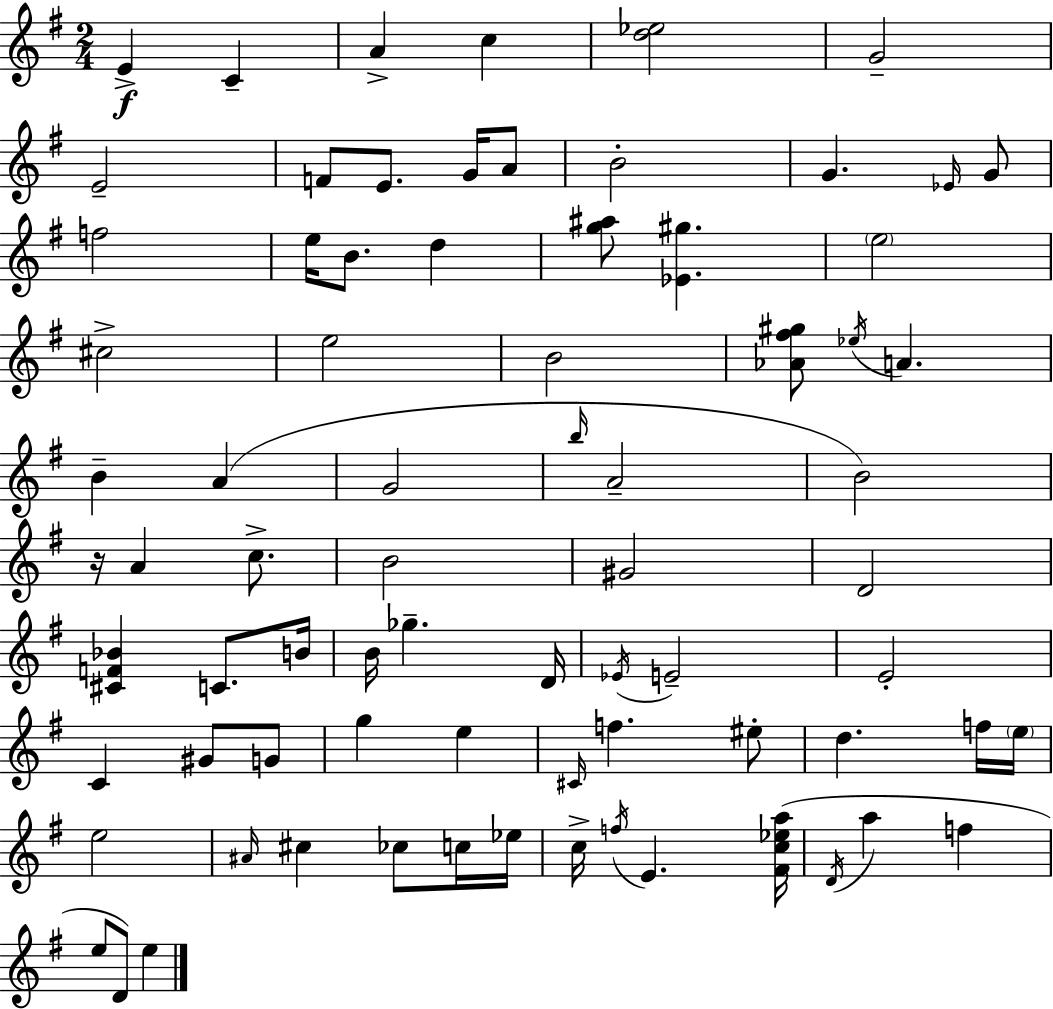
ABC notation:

X:1
T:
M:2/4
L:1/8
K:G
!f!!accent!E2 !tenuto!C2 | !accent!A2 c2 | [d_e]4 | !tenuto!G4 |
!tenuto!E4 | =F E3/2 G/2 A | .B4 | G3 {_E/2} G |
=f4 | e/2 B3/2 d2 | [g^a] [_E^g]3 | e4 |
!accent!^c4 | e4 | B4 | [_Af^g] {/_e/2} =A3 |
!tenuto!B2 (A2 | G4 | {b/2} !tenuto!A4 | B4) |
z/2 A2 !accent!c3/2 | B4 | ^G4 | D4 |
[^C=F_B]2 =C3/2 =B/2 | B/2 !tenuto!_g3 D/2 | {/_E/2} !tenuto!=E4 | .E4 |
C2 ^G =G | g2 e2 | {^C/2} =f3 .^e | d3 =f/2 e/2 |
e4 | {^A/2} ^c2 _c =c/2 _e/2 | !accent!c/2 {/=f/2} E3 ([^Fc_ea]/2 | {/D/2} a2 =f2 |
e D) e2 |]